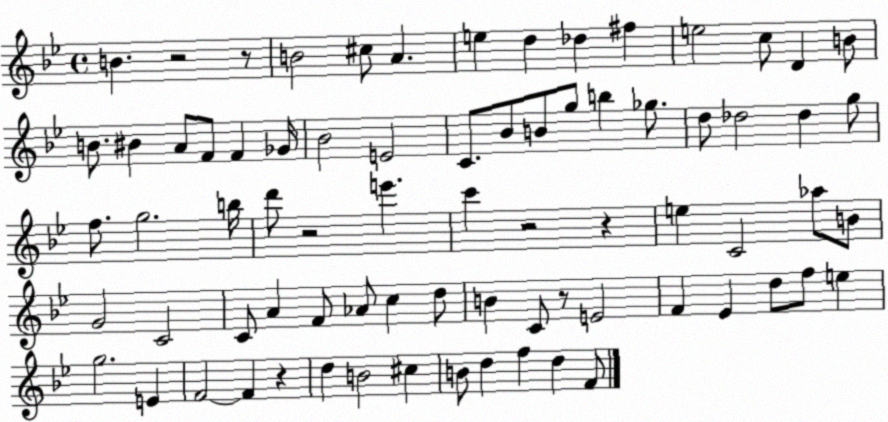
X:1
T:
M:C
L:1/8
K:Bb
=B3 z4 z | =B4 ^c A3 | =e2 d2 _d2 ^f2 | =e4 c D2 =B |
=B3/2 ^B2 A F F2 _G/2 | B4 =E4 | C3/2 B =B g =b2 _g3/2 | d _d4 _d2 g |
f3/2 g6 =b/2 | d' z4 =e'3 | c'2 z4 z2 | =e2 C4 _a =B |
G4 C4 | C A2 F _A c2 d | =B2 C z =E4 | F2 E2 d f =e2 |
g6 =E2 | F4- F2 z2 | d2 =B4 ^c2 | =B d2 f2 d2 F |]